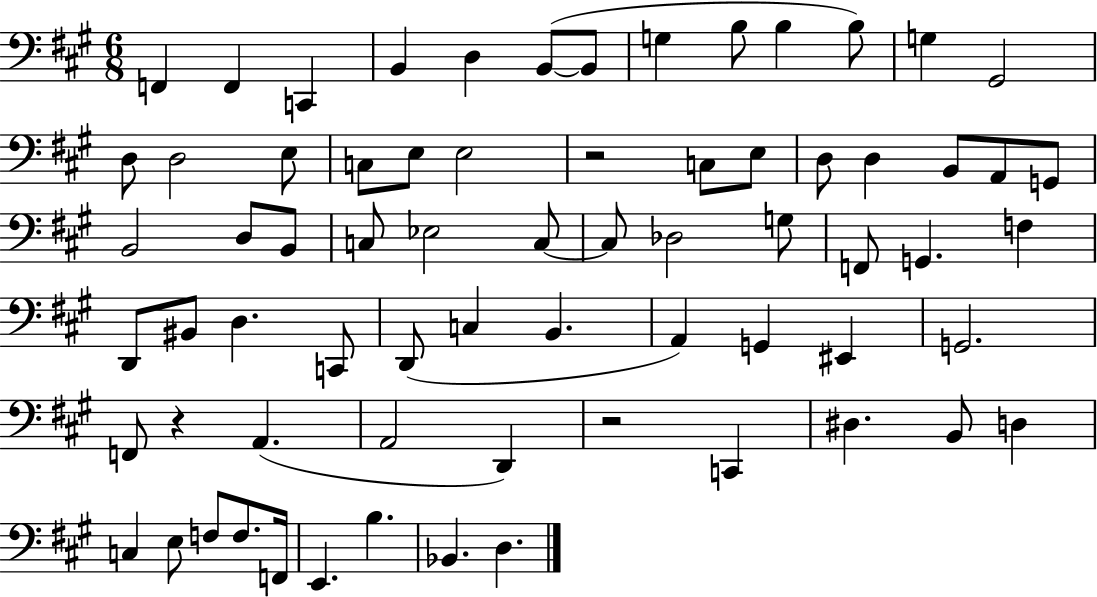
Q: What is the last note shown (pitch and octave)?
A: D3